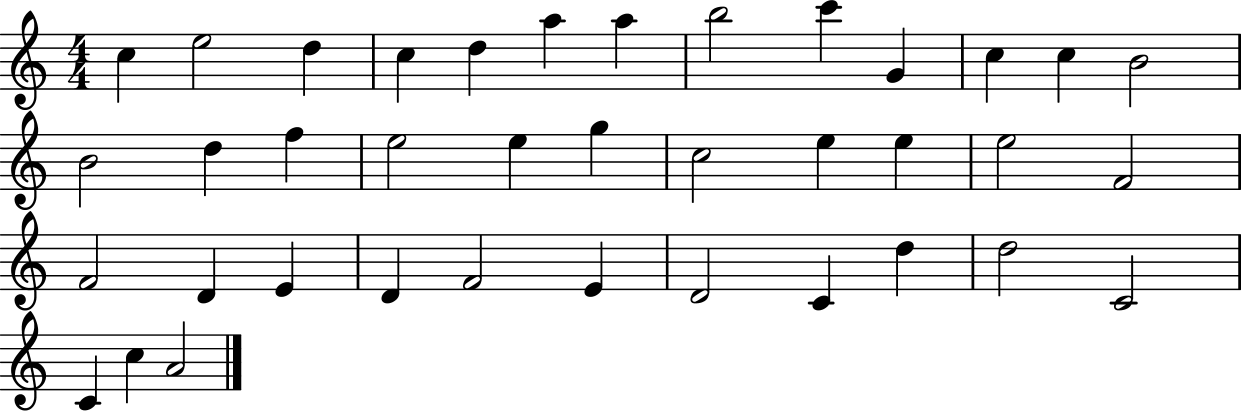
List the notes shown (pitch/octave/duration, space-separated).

C5/q E5/h D5/q C5/q D5/q A5/q A5/q B5/h C6/q G4/q C5/q C5/q B4/h B4/h D5/q F5/q E5/h E5/q G5/q C5/h E5/q E5/q E5/h F4/h F4/h D4/q E4/q D4/q F4/h E4/q D4/h C4/q D5/q D5/h C4/h C4/q C5/q A4/h